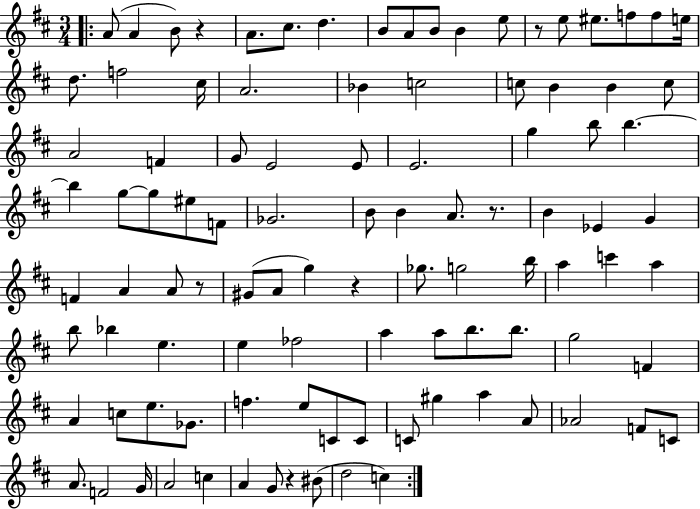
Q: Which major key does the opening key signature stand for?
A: D major